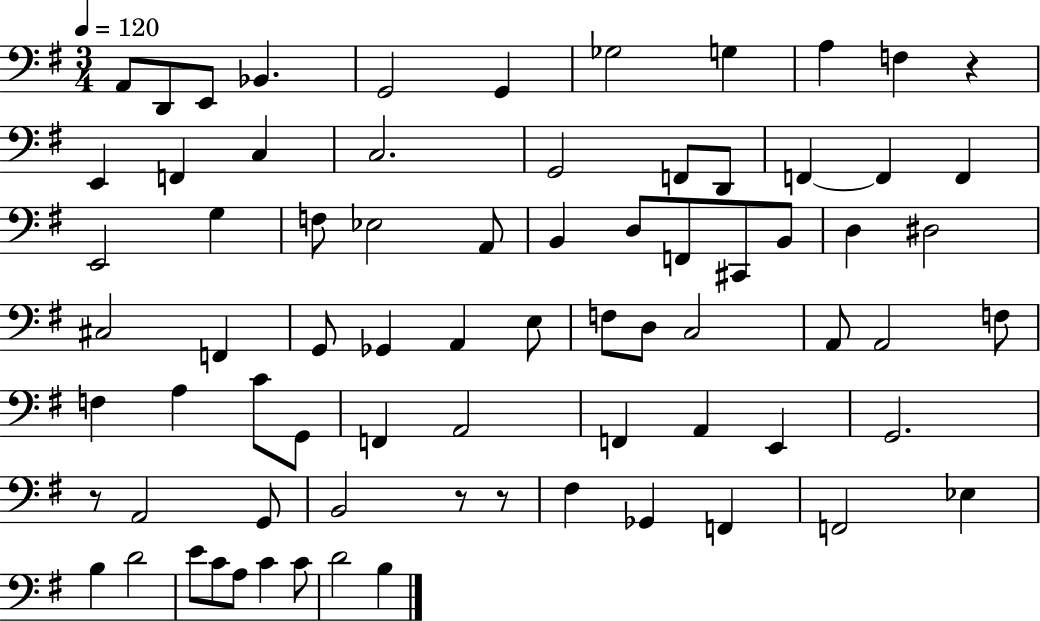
{
  \clef bass
  \numericTimeSignature
  \time 3/4
  \key g \major
  \tempo 4 = 120
  a,8 d,8 e,8 bes,4. | g,2 g,4 | ges2 g4 | a4 f4 r4 | \break e,4 f,4 c4 | c2. | g,2 f,8 d,8 | f,4~ f,4 f,4 | \break e,2 g4 | f8 ees2 a,8 | b,4 d8 f,8 cis,8 b,8 | d4 dis2 | \break cis2 f,4 | g,8 ges,4 a,4 e8 | f8 d8 c2 | a,8 a,2 f8 | \break f4 a4 c'8 g,8 | f,4 a,2 | f,4 a,4 e,4 | g,2. | \break r8 a,2 g,8 | b,2 r8 r8 | fis4 ges,4 f,4 | f,2 ees4 | \break b4 d'2 | e'8 c'8 a8 c'4 c'8 | d'2 b4 | \bar "|."
}